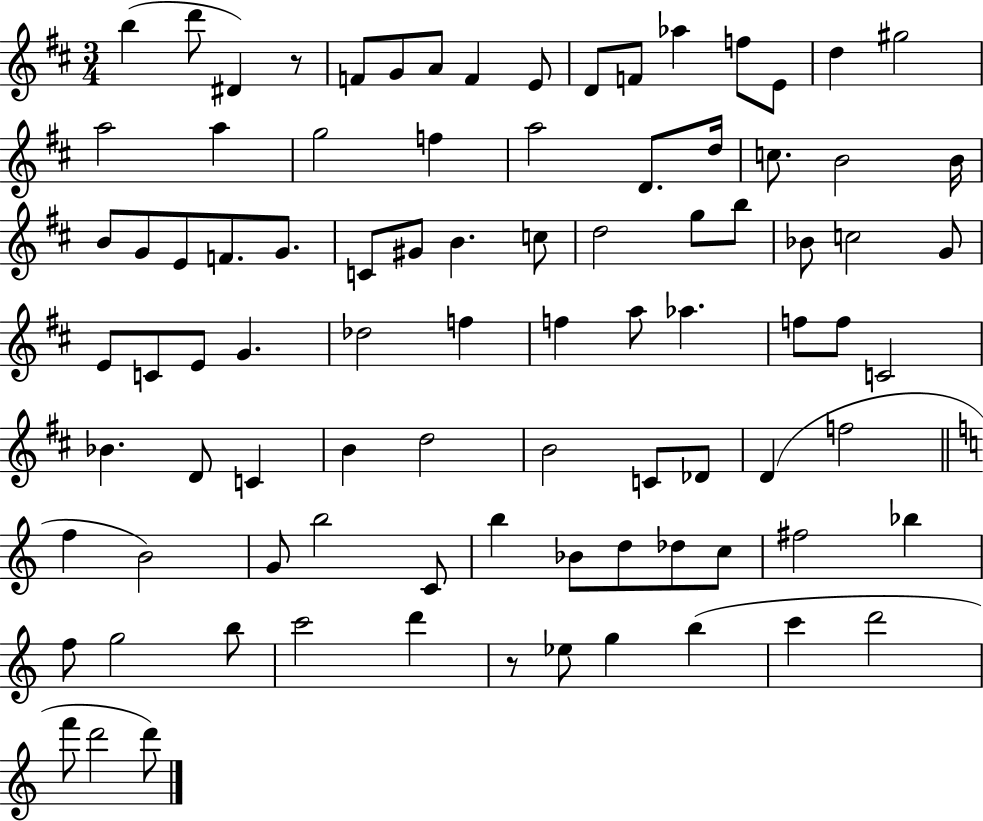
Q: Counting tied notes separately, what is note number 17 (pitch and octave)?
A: A5